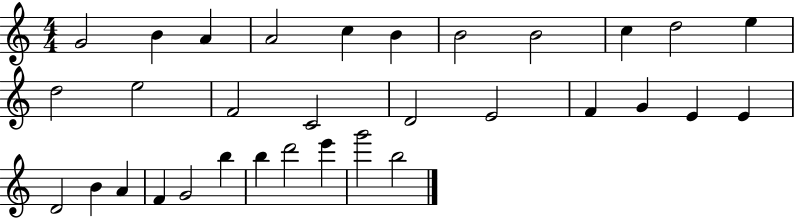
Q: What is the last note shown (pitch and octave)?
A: B5